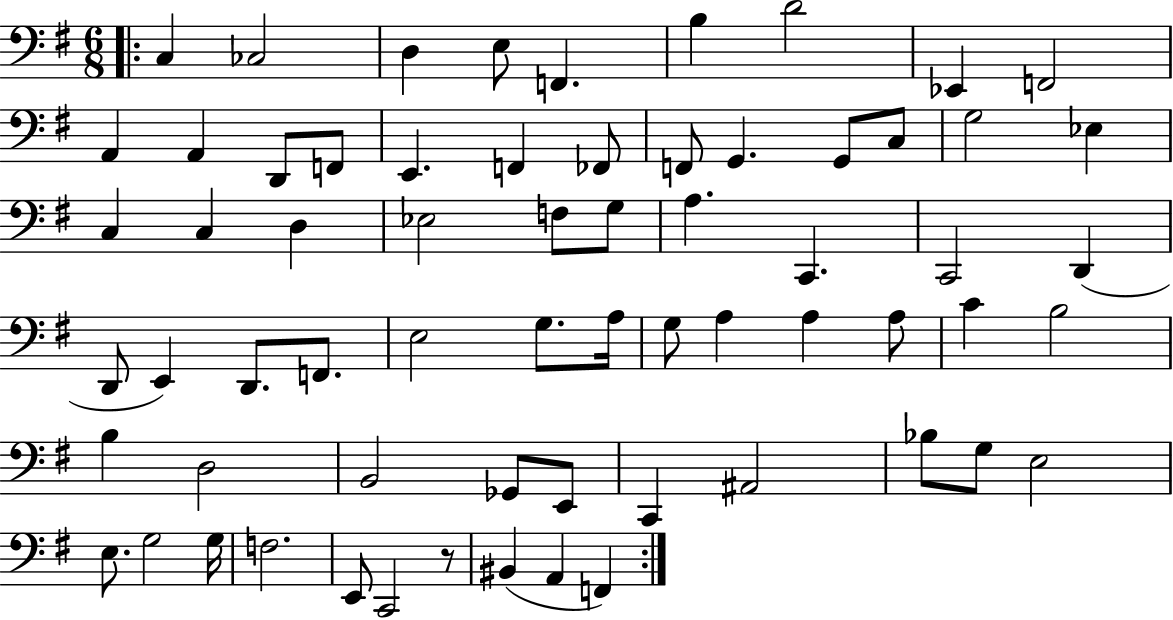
C3/q Cb3/h D3/q E3/e F2/q. B3/q D4/h Eb2/q F2/h A2/q A2/q D2/e F2/e E2/q. F2/q Fb2/e F2/e G2/q. G2/e C3/e G3/h Eb3/q C3/q C3/q D3/q Eb3/h F3/e G3/e A3/q. C2/q. C2/h D2/q D2/e E2/q D2/e. F2/e. E3/h G3/e. A3/s G3/e A3/q A3/q A3/e C4/q B3/h B3/q D3/h B2/h Gb2/e E2/e C2/q A#2/h Bb3/e G3/e E3/h E3/e. G3/h G3/s F3/h. E2/e C2/h R/e B#2/q A2/q F2/q